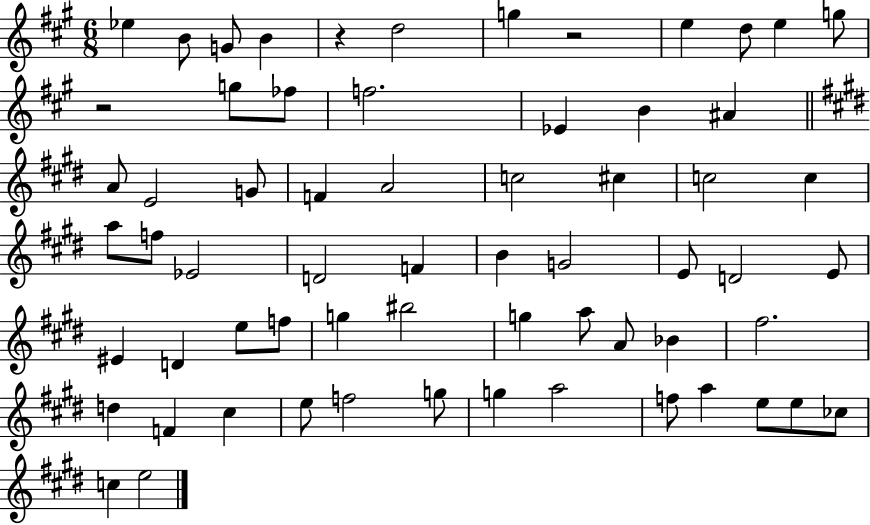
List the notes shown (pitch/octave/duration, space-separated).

Eb5/q B4/e G4/e B4/q R/q D5/h G5/q R/h E5/q D5/e E5/q G5/e R/h G5/e Fb5/e F5/h. Eb4/q B4/q A#4/q A4/e E4/h G4/e F4/q A4/h C5/h C#5/q C5/h C5/q A5/e F5/e Eb4/h D4/h F4/q B4/q G4/h E4/e D4/h E4/e E#4/q D4/q E5/e F5/e G5/q B#5/h G5/q A5/e A4/e Bb4/q F#5/h. D5/q F4/q C#5/q E5/e F5/h G5/e G5/q A5/h F5/e A5/q E5/e E5/e Cb5/e C5/q E5/h